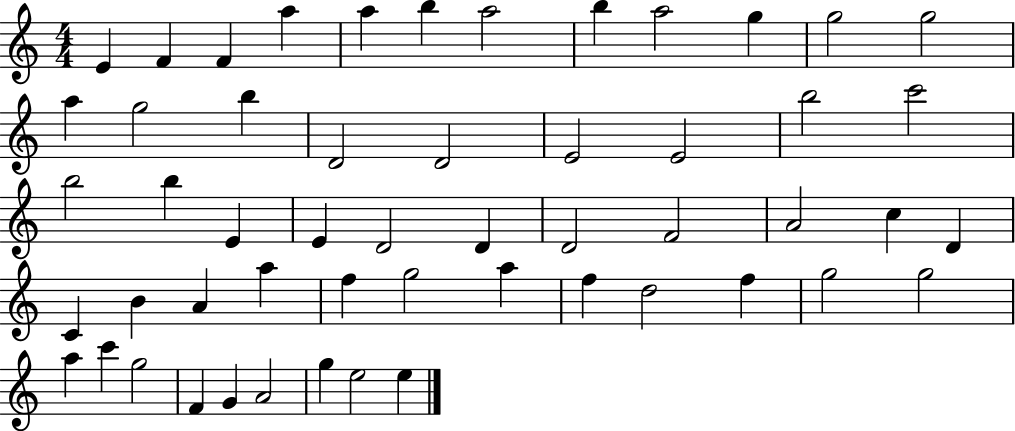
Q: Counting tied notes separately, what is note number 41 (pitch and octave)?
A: D5